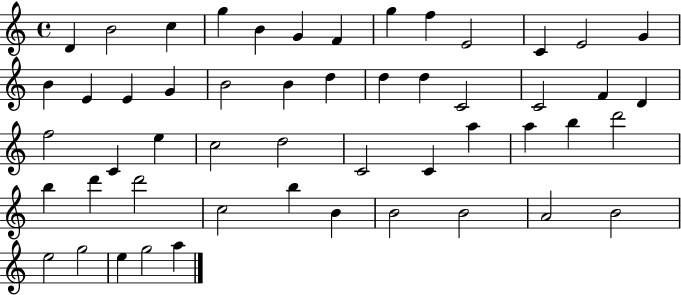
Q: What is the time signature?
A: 4/4